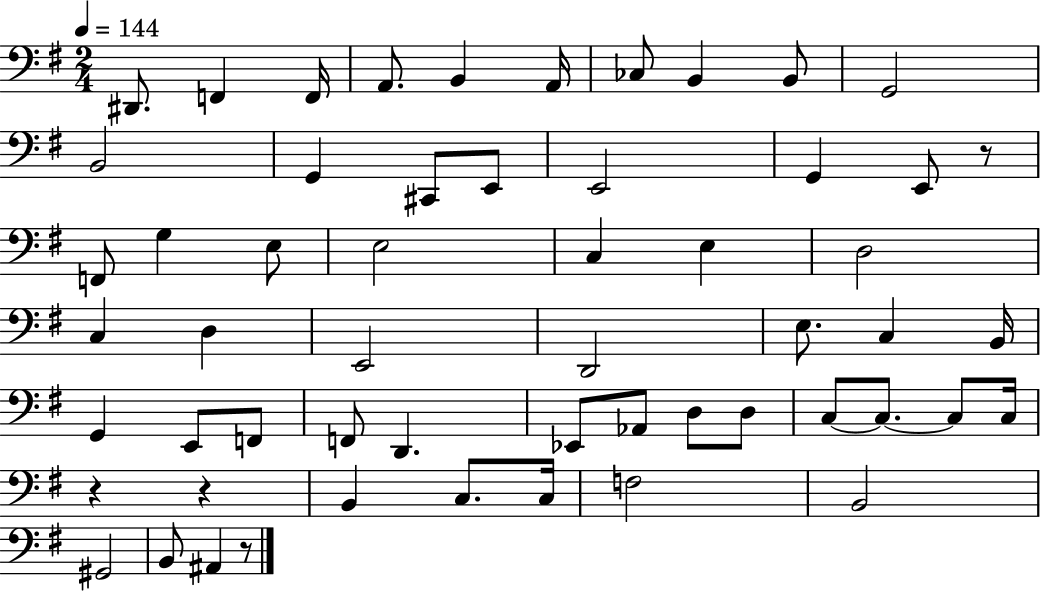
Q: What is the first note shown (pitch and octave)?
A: D#2